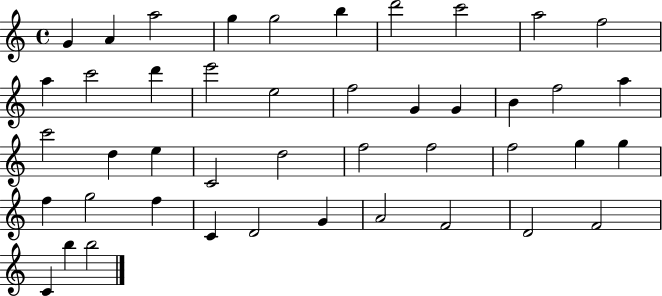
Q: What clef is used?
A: treble